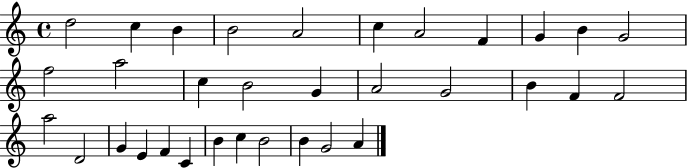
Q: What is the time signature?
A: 4/4